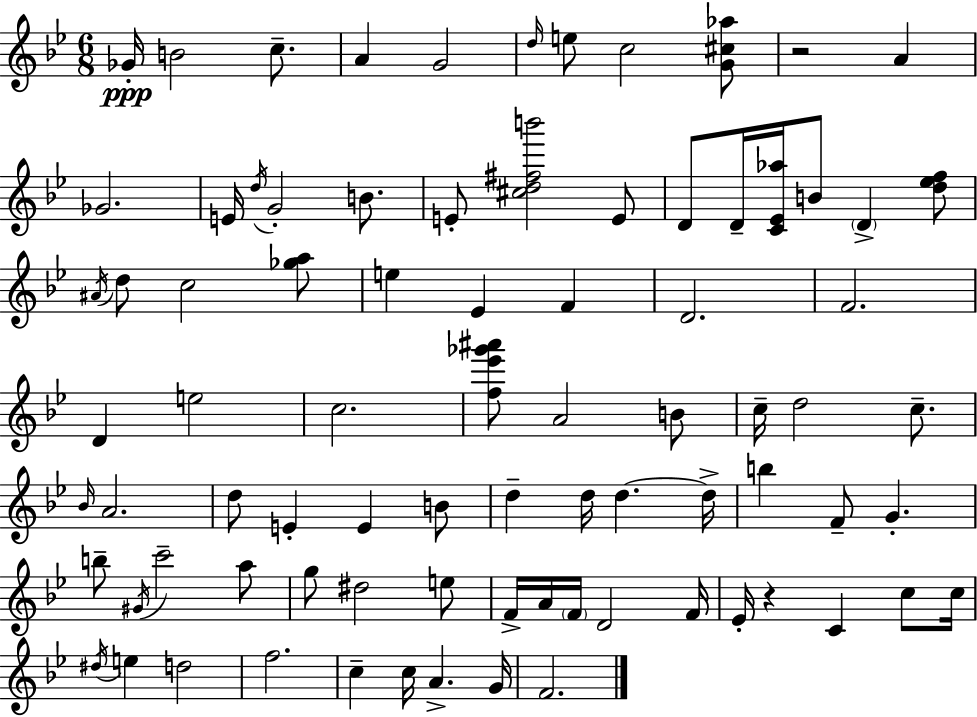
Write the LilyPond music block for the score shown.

{
  \clef treble
  \numericTimeSignature
  \time 6/8
  \key g \minor
  ges'16-.\ppp b'2 c''8.-- | a'4 g'2 | \grace { d''16 } e''8 c''2 <g' cis'' aes''>8 | r2 a'4 | \break ges'2. | e'16 \acciaccatura { d''16 } g'2-. b'8. | e'8-. <cis'' d'' fis'' b'''>2 e'8 | d'8 d'16-- <c' ees' aes''>16 b'8 \parenthesize d'4-> <d'' ees'' f''>8 | \break \acciaccatura { ais'16 } d''8 c''2 <ges'' a''>8 | e''4 ees'4 f'4 | d'2. | f'2. | \break d'4 e''2 | c''2. | <f'' ees''' ges''' ais'''>8 a'2 b'8 | c''16-- d''2 c''8.-- | \break \grace { bes'16 } a'2. | d''8 e'4-. e'4 b'8 | d''4-- d''16 d''4.~ d''16-> | b''4 f'8-- g'4.-. | \break b''8-- \acciaccatura { gis'16 } c'''2-- a''8 | g''8 dis''2 e''8 | f'16-> a'16 \parenthesize f'16 d'2 f'16 | ees'16-. r4 c'4 c''8 c''16 | \break \acciaccatura { dis''16 } e''4 d''2 | f''2. | c''4-- c''16 a'4.-> g'16 | f'2. | \break \bar "|."
}